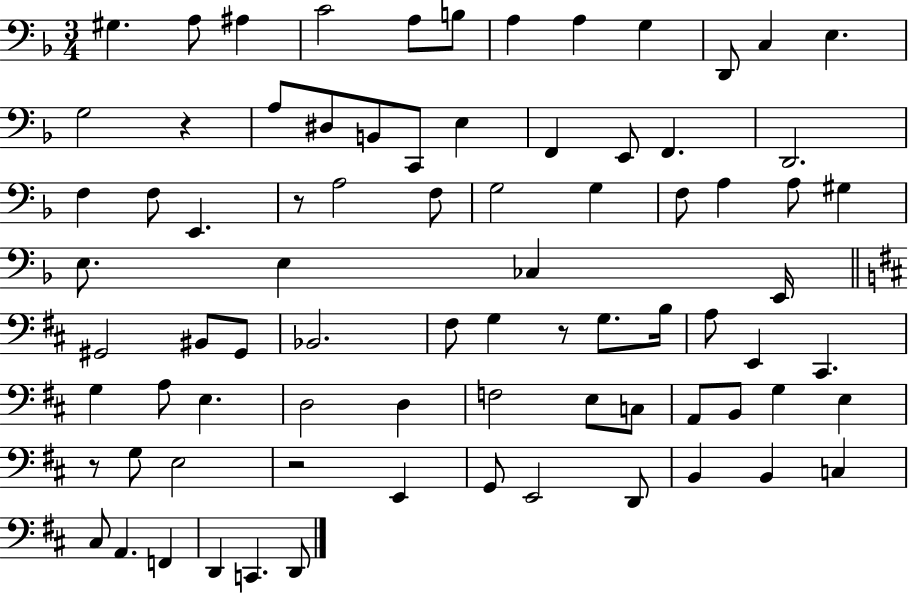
G#3/q. A3/e A#3/q C4/h A3/e B3/e A3/q A3/q G3/q D2/e C3/q E3/q. G3/h R/q A3/e D#3/e B2/e C2/e E3/q F2/q E2/e F2/q. D2/h. F3/q F3/e E2/q. R/e A3/h F3/e G3/h G3/q F3/e A3/q A3/e G#3/q E3/e. E3/q Cb3/q E2/s G#2/h B#2/e G#2/e Bb2/h. F#3/e G3/q R/e G3/e. B3/s A3/e E2/q C#2/q. G3/q A3/e E3/q. D3/h D3/q F3/h E3/e C3/e A2/e B2/e G3/q E3/q R/e G3/e E3/h R/h E2/q G2/e E2/h D2/e B2/q B2/q C3/q C#3/e A2/q. F2/q D2/q C2/q. D2/e